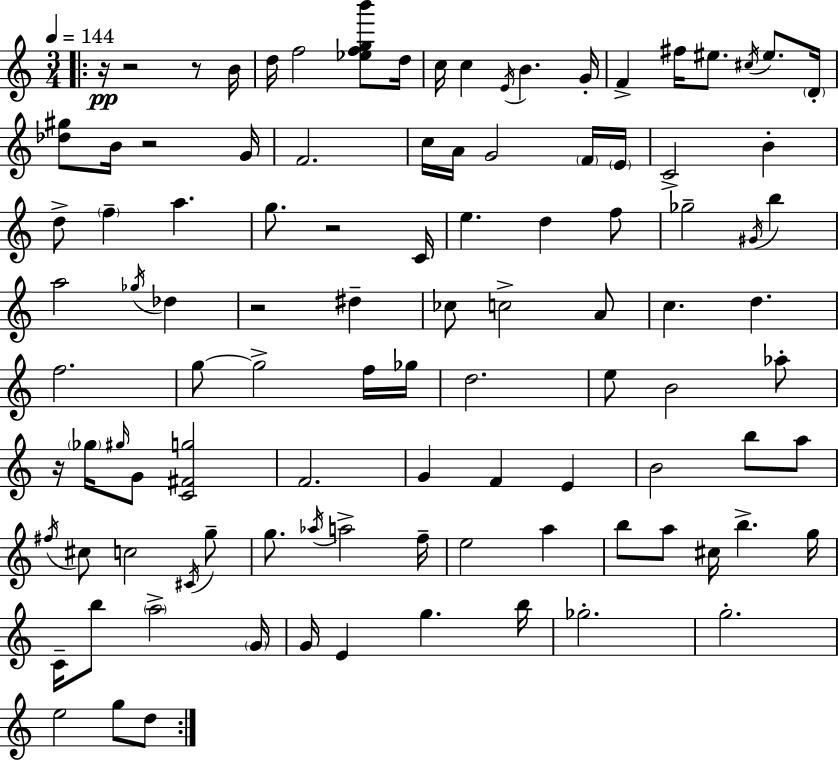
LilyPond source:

{
  \clef treble
  \numericTimeSignature
  \time 3/4
  \key c \major
  \tempo 4 = 144
  \repeat volta 2 { \bar ".|:" r16\pp r2 r8 b'16 | d''16 f''2 <ees'' f'' g'' b'''>8 d''16 | c''16 c''4 \acciaccatura { e'16 } b'4. g'16-. | f'4-> fis''16 eis''8. \acciaccatura { cis''16 } eis''8. \parenthesize d'16-. | \break <des'' gis''>8 b'16 r2 g'16 | f'2. | c''16 a'16 g'2 \parenthesize f'16 \parenthesize e'16 | c'2-> b'4-. | \break d''8-> \parenthesize f''4-- a''4. | g''8. r2 c'16 | e''4. d''4 f''8 | ges''2-- \acciaccatura { gis'16 } b''4 | \break a''2 \acciaccatura { ges''16 } des''4 | r2 dis''4-- | ces''8 c''2-> a'8 | c''4. d''4. | \break f''2. | g''8~ g''2-> f''16 ges''16 | d''2. | e''8 b'2 aes''8-. | \break r16 \parenthesize ges''16 \grace { gis''16 } g'8 <c' fis' g''>2 | f'2. | g'4 f'4 e'4 | b'2 b''8 a''8 | \break \acciaccatura { fis''16 } cis''8 c''2 \acciaccatura { cis'16 } g''8-- | g''8. \acciaccatura { aes''16 } a''2-> f''16-- | e''2 a''4 | b''8 a''8 cis''16 b''4.-> g''16 | \break c'16-- b''8 \parenthesize a''2-> \parenthesize g'16 | g'16 e'4 g''4. b''16 | ges''2.-. | g''2.-. | \break e''2 g''8 d''8 | }
}